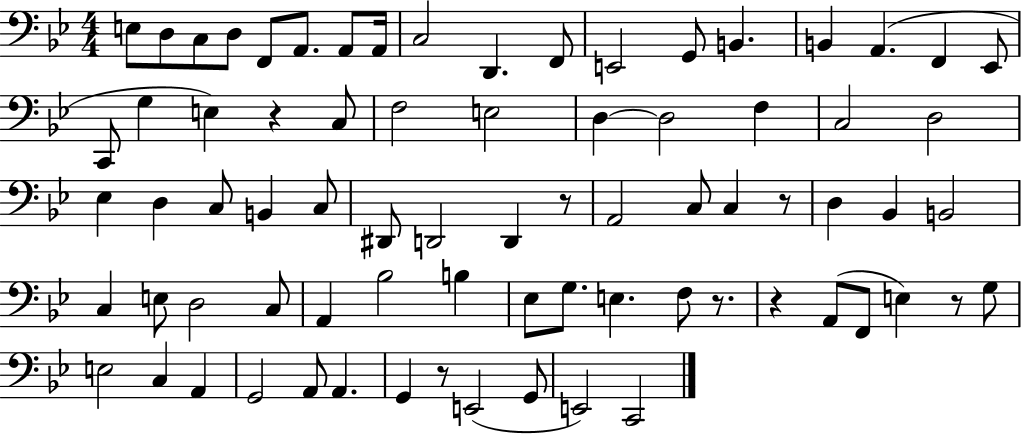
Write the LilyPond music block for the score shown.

{
  \clef bass
  \numericTimeSignature
  \time 4/4
  \key bes \major
  e8 d8 c8 d8 f,8 a,8. a,8 a,16 | c2 d,4. f,8 | e,2 g,8 b,4. | b,4 a,4.( f,4 ees,8 | \break c,8 g4 e4) r4 c8 | f2 e2 | d4~ d2 f4 | c2 d2 | \break ees4 d4 c8 b,4 c8 | dis,8 d,2 d,4 r8 | a,2 c8 c4 r8 | d4 bes,4 b,2 | \break c4 e8 d2 c8 | a,4 bes2 b4 | ees8 g8. e4. f8 r8. | r4 a,8( f,8 e4) r8 g8 | \break e2 c4 a,4 | g,2 a,8 a,4. | g,4 r8 e,2( g,8 | e,2) c,2 | \break \bar "|."
}